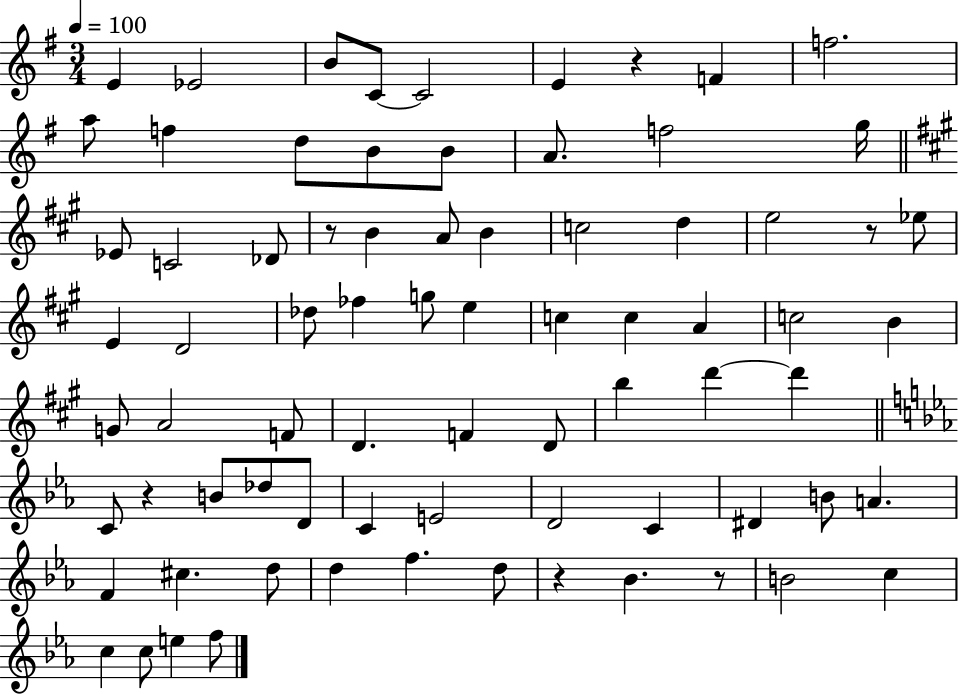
{
  \clef treble
  \numericTimeSignature
  \time 3/4
  \key g \major
  \tempo 4 = 100
  e'4 ees'2 | b'8 c'8~ c'2 | e'4 r4 f'4 | f''2. | \break a''8 f''4 d''8 b'8 b'8 | a'8. f''2 g''16 | \bar "||" \break \key a \major ees'8 c'2 des'8 | r8 b'4 a'8 b'4 | c''2 d''4 | e''2 r8 ees''8 | \break e'4 d'2 | des''8 fes''4 g''8 e''4 | c''4 c''4 a'4 | c''2 b'4 | \break g'8 a'2 f'8 | d'4. f'4 d'8 | b''4 d'''4~ d'''4 | \bar "||" \break \key ees \major c'8 r4 b'8 des''8 d'8 | c'4 e'2 | d'2 c'4 | dis'4 b'8 a'4. | \break f'4 cis''4. d''8 | d''4 f''4. d''8 | r4 bes'4. r8 | b'2 c''4 | \break c''4 c''8 e''4 f''8 | \bar "|."
}